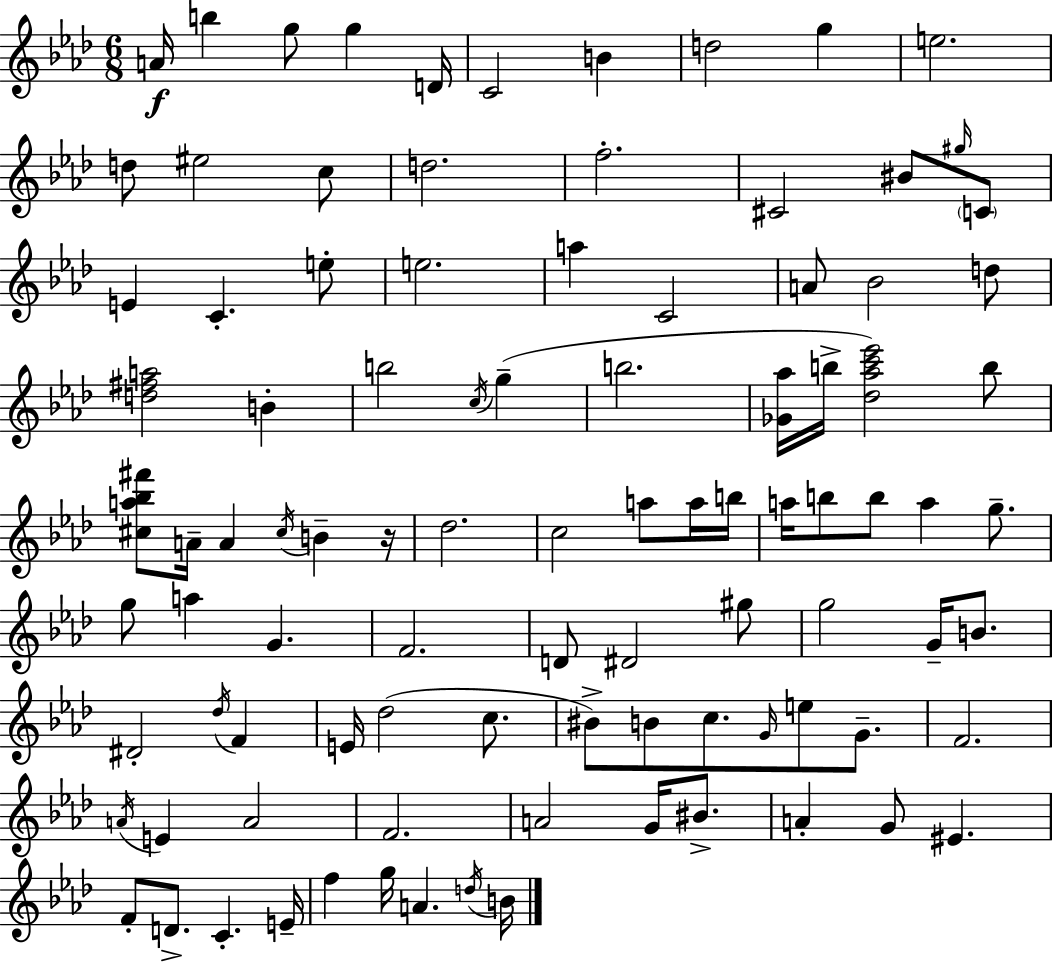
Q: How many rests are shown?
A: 1